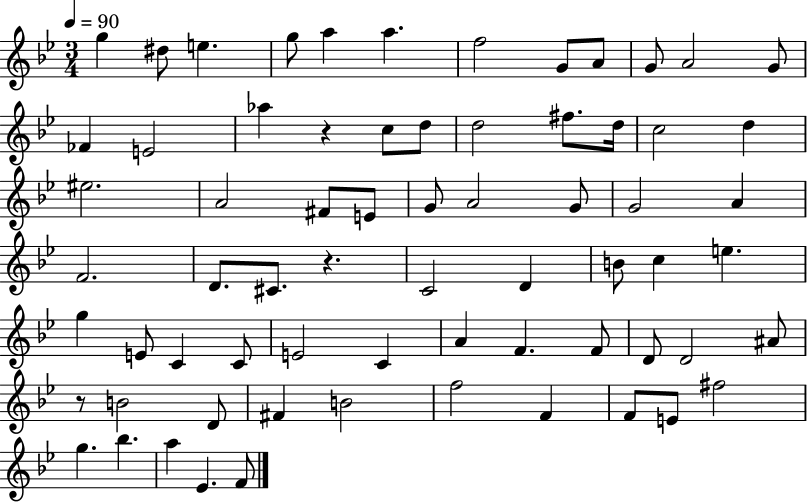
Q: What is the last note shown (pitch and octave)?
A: F4